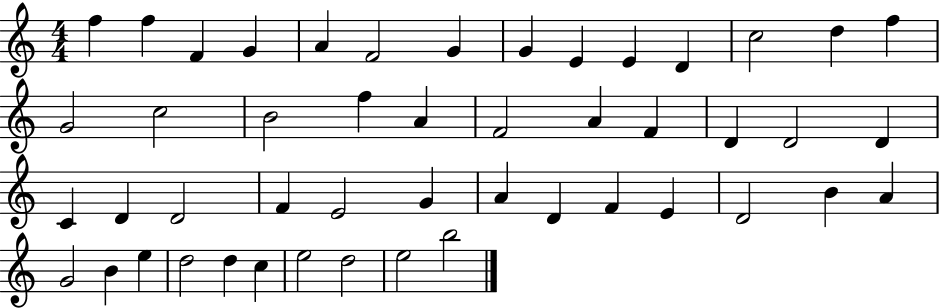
{
  \clef treble
  \numericTimeSignature
  \time 4/4
  \key c \major
  f''4 f''4 f'4 g'4 | a'4 f'2 g'4 | g'4 e'4 e'4 d'4 | c''2 d''4 f''4 | \break g'2 c''2 | b'2 f''4 a'4 | f'2 a'4 f'4 | d'4 d'2 d'4 | \break c'4 d'4 d'2 | f'4 e'2 g'4 | a'4 d'4 f'4 e'4 | d'2 b'4 a'4 | \break g'2 b'4 e''4 | d''2 d''4 c''4 | e''2 d''2 | e''2 b''2 | \break \bar "|."
}